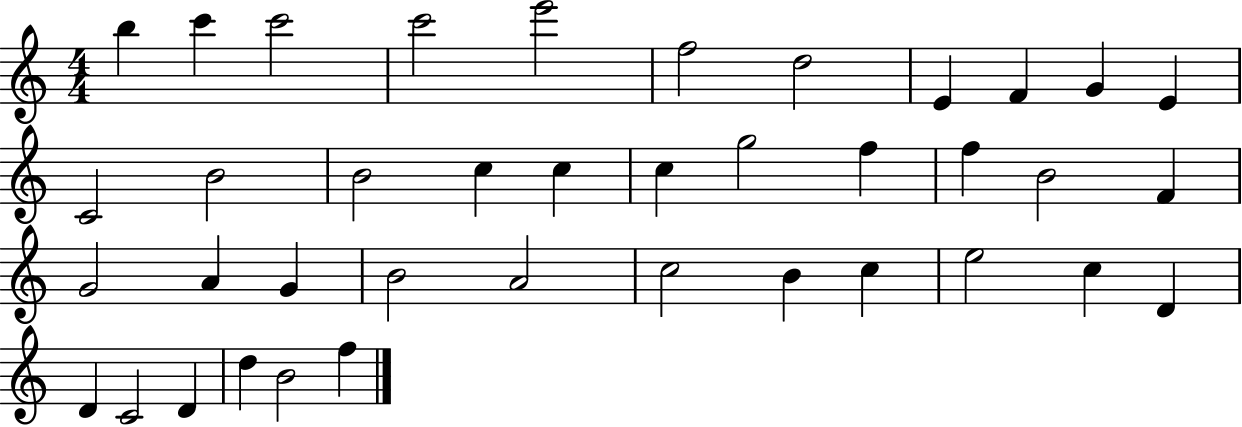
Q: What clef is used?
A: treble